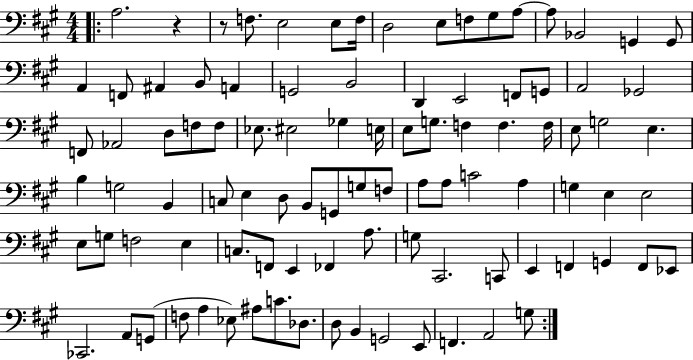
A3/h. R/q R/e F3/e. E3/h E3/e F3/s D3/h E3/e F3/e G#3/e A3/e A3/e Bb2/h G2/q G2/e A2/q F2/e A#2/q B2/e A2/q G2/h B2/h D2/q E2/h F2/e G2/e A2/h Gb2/h F2/e Ab2/h D3/e F3/e F3/e Eb3/e. E#3/h Gb3/q E3/s E3/e G3/e. F3/q F3/q. F3/s E3/e G3/h E3/q. B3/q G3/h B2/q C3/e E3/q D3/e B2/e G2/e G3/e F3/e A3/e A3/e C4/h A3/q G3/q E3/q E3/h E3/e G3/e F3/h E3/q C3/e. F2/e E2/q Fb2/q A3/e. G3/e C#2/h. C2/e E2/q F2/q G2/q F2/e Eb2/e Cb2/h. A2/e G2/e F3/e A3/q Eb3/e A#3/e C4/e. Db3/e. D3/e B2/q G2/h E2/e F2/q. A2/h G3/e